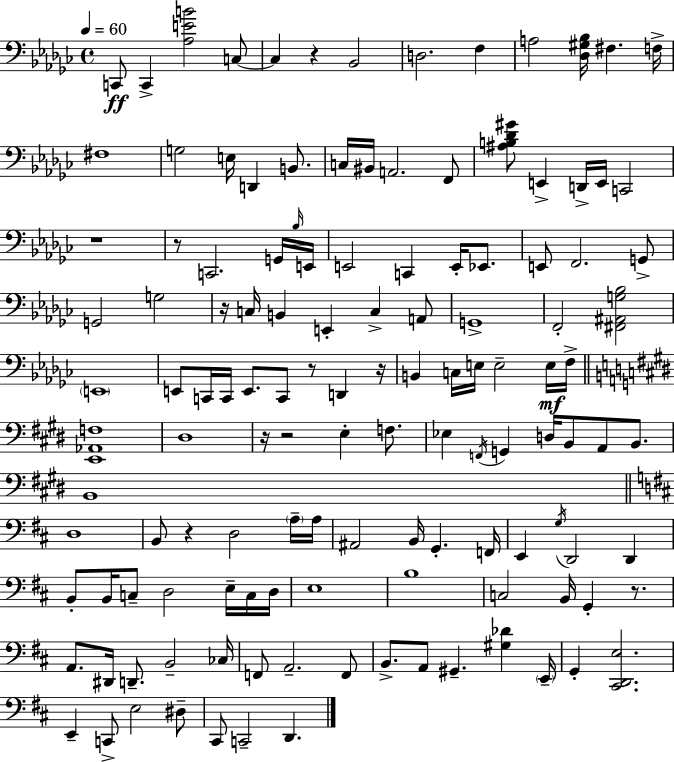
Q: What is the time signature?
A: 4/4